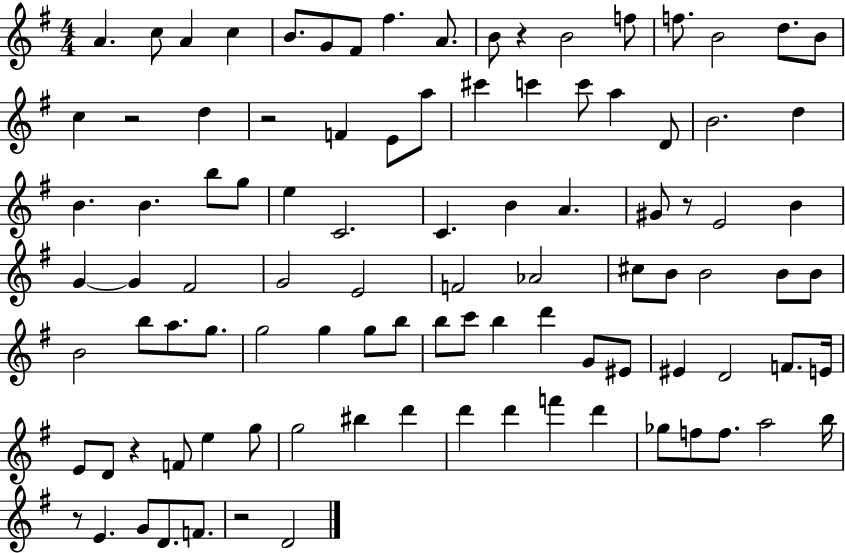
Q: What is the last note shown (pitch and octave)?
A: D4